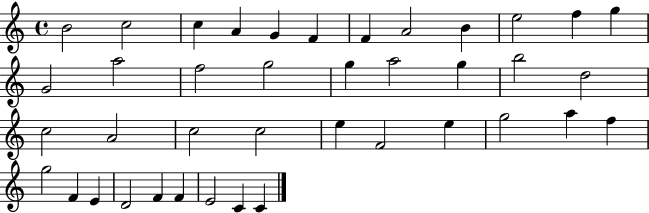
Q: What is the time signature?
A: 4/4